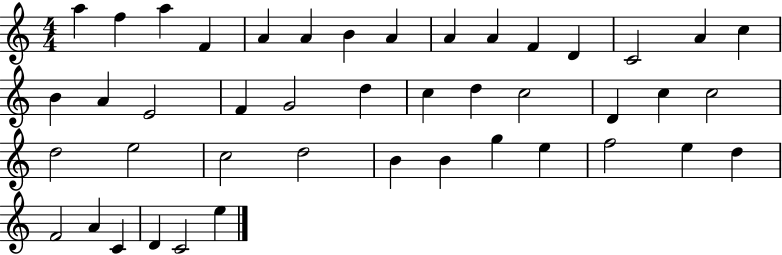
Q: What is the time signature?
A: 4/4